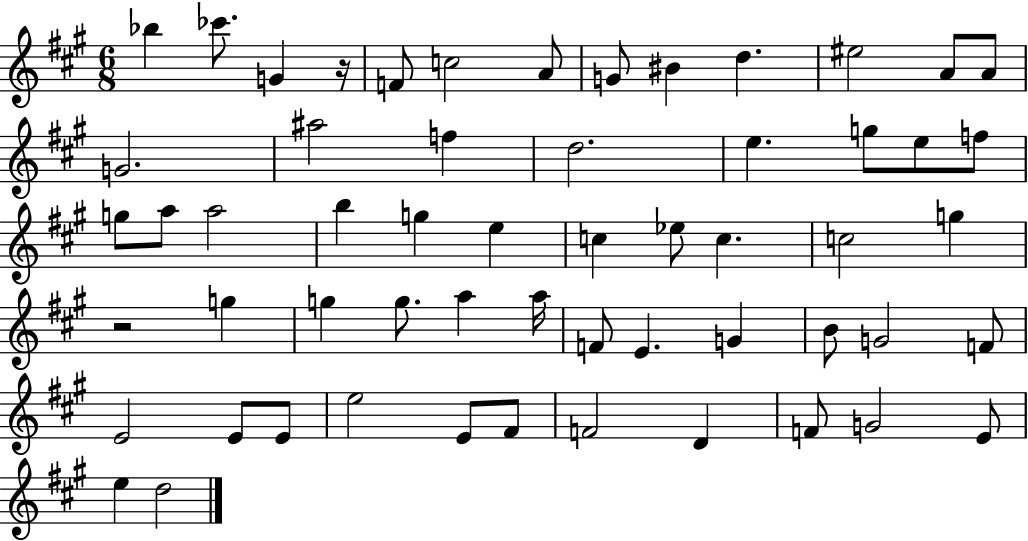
Bb5/q Cb6/e. G4/q R/s F4/e C5/h A4/e G4/e B#4/q D5/q. E#5/h A4/e A4/e G4/h. A#5/h F5/q D5/h. E5/q. G5/e E5/e F5/e G5/e A5/e A5/h B5/q G5/q E5/q C5/q Eb5/e C5/q. C5/h G5/q R/h G5/q G5/q G5/e. A5/q A5/s F4/e E4/q. G4/q B4/e G4/h F4/e E4/h E4/e E4/e E5/h E4/e F#4/e F4/h D4/q F4/e G4/h E4/e E5/q D5/h